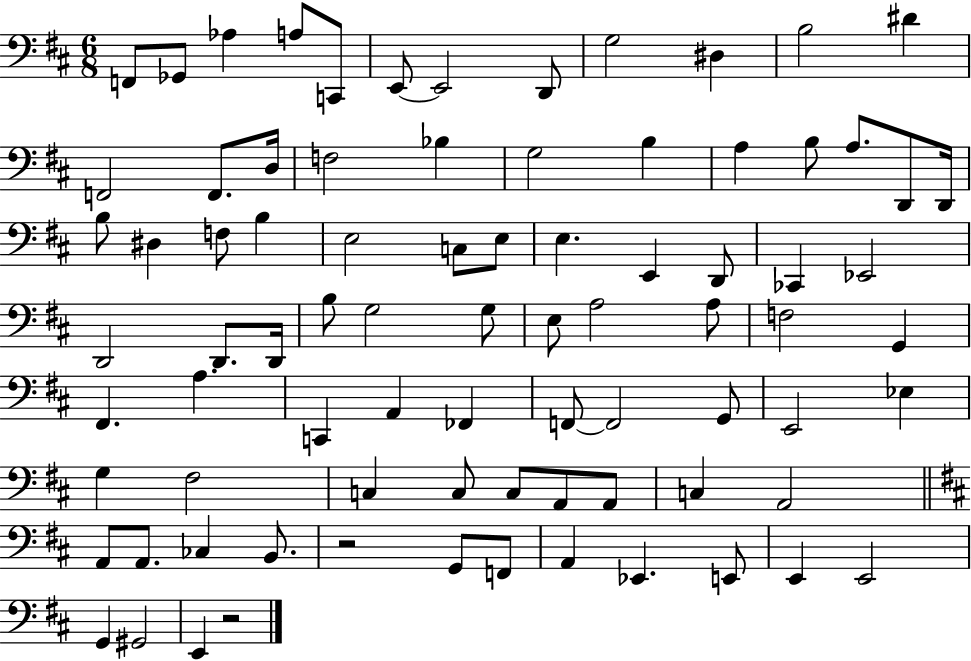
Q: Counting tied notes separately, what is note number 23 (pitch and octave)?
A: D2